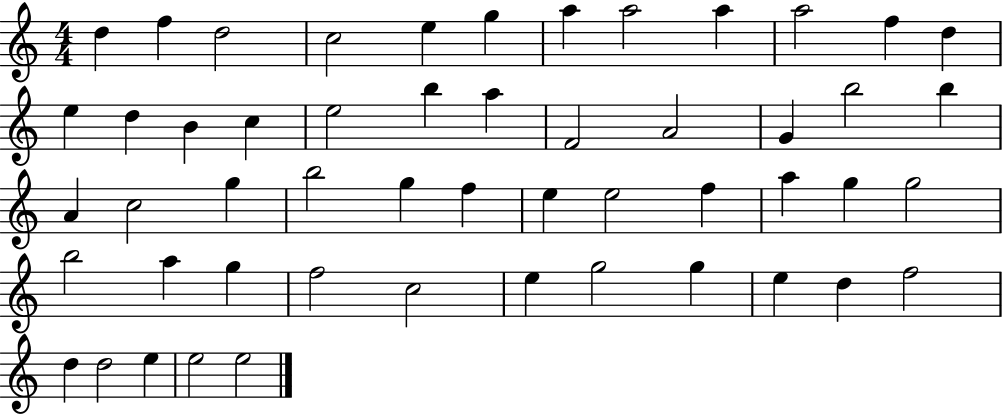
D5/q F5/q D5/h C5/h E5/q G5/q A5/q A5/h A5/q A5/h F5/q D5/q E5/q D5/q B4/q C5/q E5/h B5/q A5/q F4/h A4/h G4/q B5/h B5/q A4/q C5/h G5/q B5/h G5/q F5/q E5/q E5/h F5/q A5/q G5/q G5/h B5/h A5/q G5/q F5/h C5/h E5/q G5/h G5/q E5/q D5/q F5/h D5/q D5/h E5/q E5/h E5/h